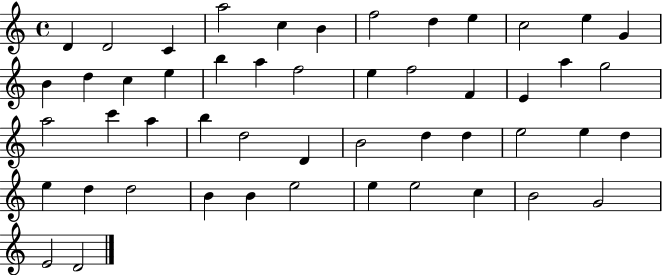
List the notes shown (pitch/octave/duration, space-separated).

D4/q D4/h C4/q A5/h C5/q B4/q F5/h D5/q E5/q C5/h E5/q G4/q B4/q D5/q C5/q E5/q B5/q A5/q F5/h E5/q F5/h F4/q E4/q A5/q G5/h A5/h C6/q A5/q B5/q D5/h D4/q B4/h D5/q D5/q E5/h E5/q D5/q E5/q D5/q D5/h B4/q B4/q E5/h E5/q E5/h C5/q B4/h G4/h E4/h D4/h